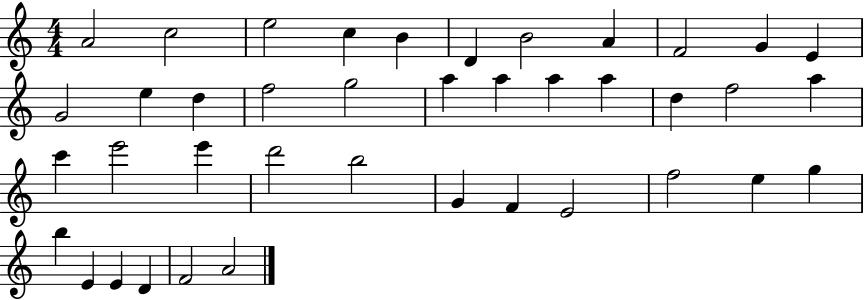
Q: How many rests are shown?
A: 0